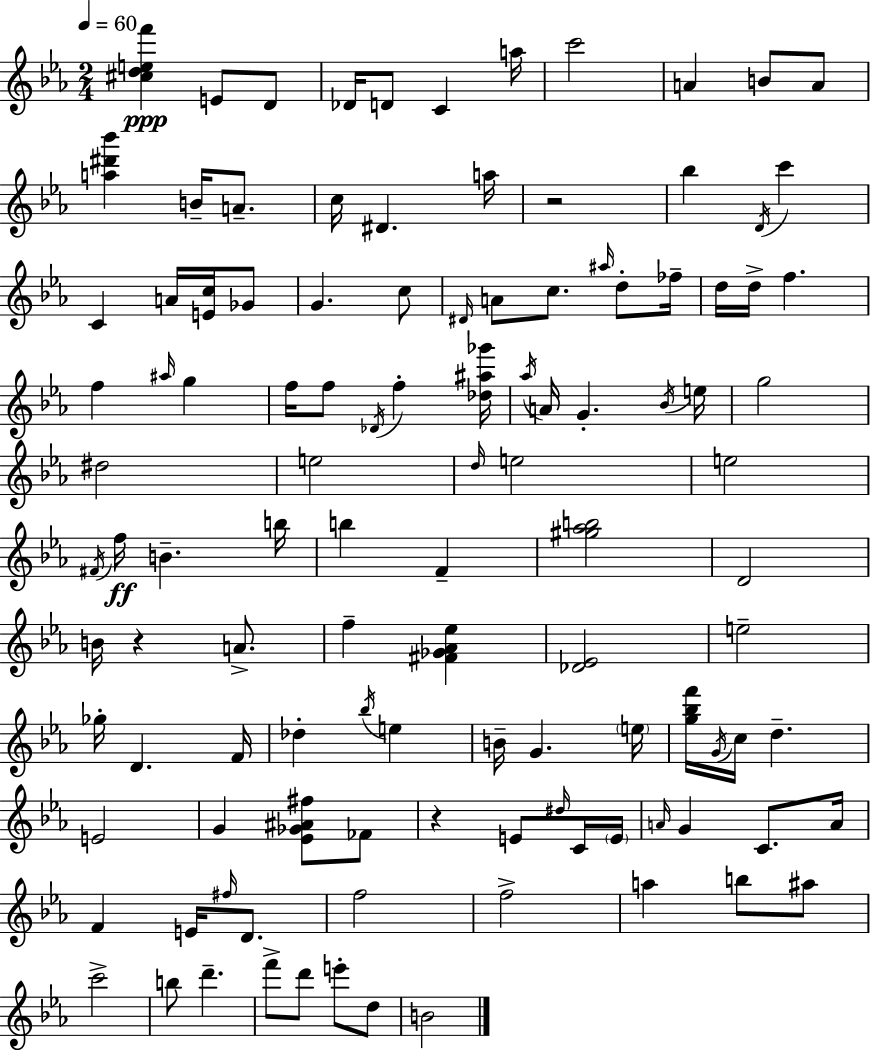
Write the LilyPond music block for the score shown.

{
  \clef treble
  \numericTimeSignature
  \time 2/4
  \key ees \major
  \tempo 4 = 60
  <cis'' d'' e'' f'''>4\ppp e'8 d'8 | des'16 d'8 c'4 a''16 | c'''2 | a'4 b'8 a'8 | \break <a'' dis''' bes'''>4 b'16-- a'8.-- | c''16 dis'4. a''16 | r2 | bes''4 \acciaccatura { d'16 } c'''4 | \break c'4 a'16 <e' c''>16 ges'8 | g'4. c''8 | \grace { dis'16 } a'8 c''8. \grace { ais''16 } d''8-. fes''16-- | d''16 d''16-> f''4. | \break f''4 \grace { ais''16 } g''4 | f''16 f''8 \acciaccatura { des'16 } f''4-. <des'' ais'' ges'''>16 | \acciaccatura { aes''16 } a'16 g'4.-. \acciaccatura { bes'16 } e''16 | g''2 | \break dis''2 | e''2 | \grace { d''16 } e''2 | e''2 | \break \acciaccatura { fis'16 } f''16\ff b'4.-- b''16 | b''4 f'4-- | <gis'' aes'' b''>2 | d'2 | \break b'16 r4 a'8.-> | f''4-- <fis' ges' aes' ees''>4 | <des' ees'>2 | e''2-- | \break ges''16-. d'4. f'16 | des''4-. \acciaccatura { bes''16 } e''4 | b'16-- g'4. \parenthesize e''16 | <g'' bes'' f'''>16 \acciaccatura { g'16 } c''16 d''4.-- | \break e'2 | g'4 <ees' ges' ais' fis''>8 fes'8 | r4 e'8 \grace { dis''16 } c'16 \parenthesize e'16 | \grace { a'16 } g'4 c'8. a'16 | \break f'4 e'16 \grace { fis''16 } d'8. | f''2 | f''2-> | a''4 b''8 ais''8 | \break c'''2-> | b''8 d'''4.-- | f'''8-> d'''8 e'''8-. d''8 | b'2 | \break \bar "|."
}